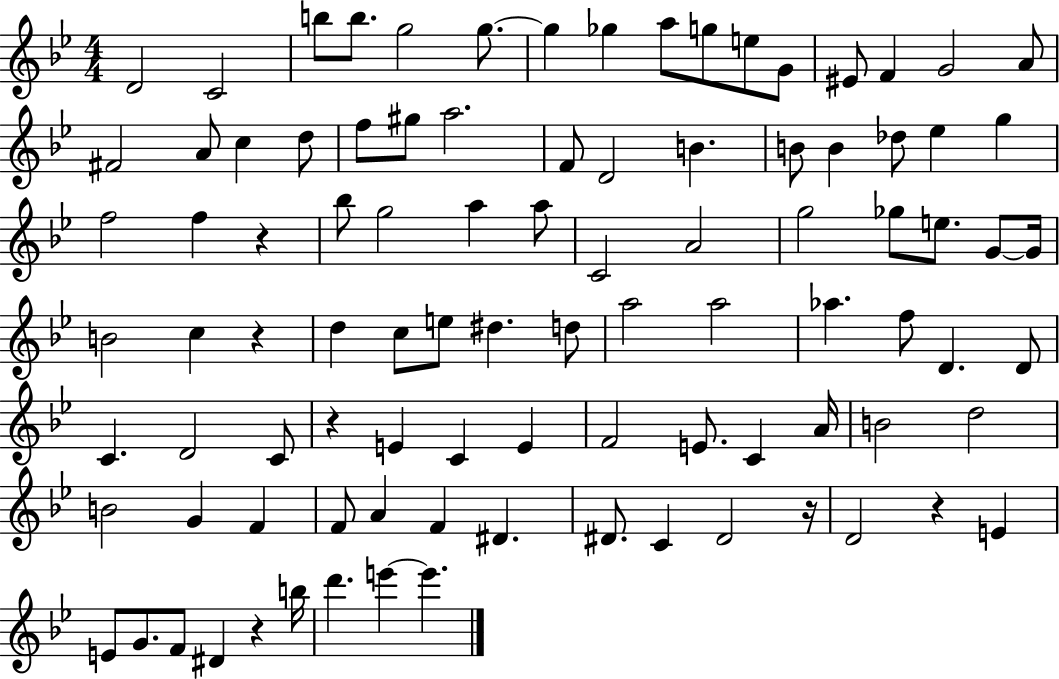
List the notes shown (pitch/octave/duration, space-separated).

D4/h C4/h B5/e B5/e. G5/h G5/e. G5/q Gb5/q A5/e G5/e E5/e G4/e E#4/e F4/q G4/h A4/e F#4/h A4/e C5/q D5/e F5/e G#5/e A5/h. F4/e D4/h B4/q. B4/e B4/q Db5/e Eb5/q G5/q F5/h F5/q R/q Bb5/e G5/h A5/q A5/e C4/h A4/h G5/h Gb5/e E5/e. G4/e G4/s B4/h C5/q R/q D5/q C5/e E5/e D#5/q. D5/e A5/h A5/h Ab5/q. F5/e D4/q. D4/e C4/q. D4/h C4/e R/q E4/q C4/q E4/q F4/h E4/e. C4/q A4/s B4/h D5/h B4/h G4/q F4/q F4/e A4/q F4/q D#4/q. D#4/e. C4/q D#4/h R/s D4/h R/q E4/q E4/e G4/e. F4/e D#4/q R/q B5/s D6/q. E6/q E6/q.